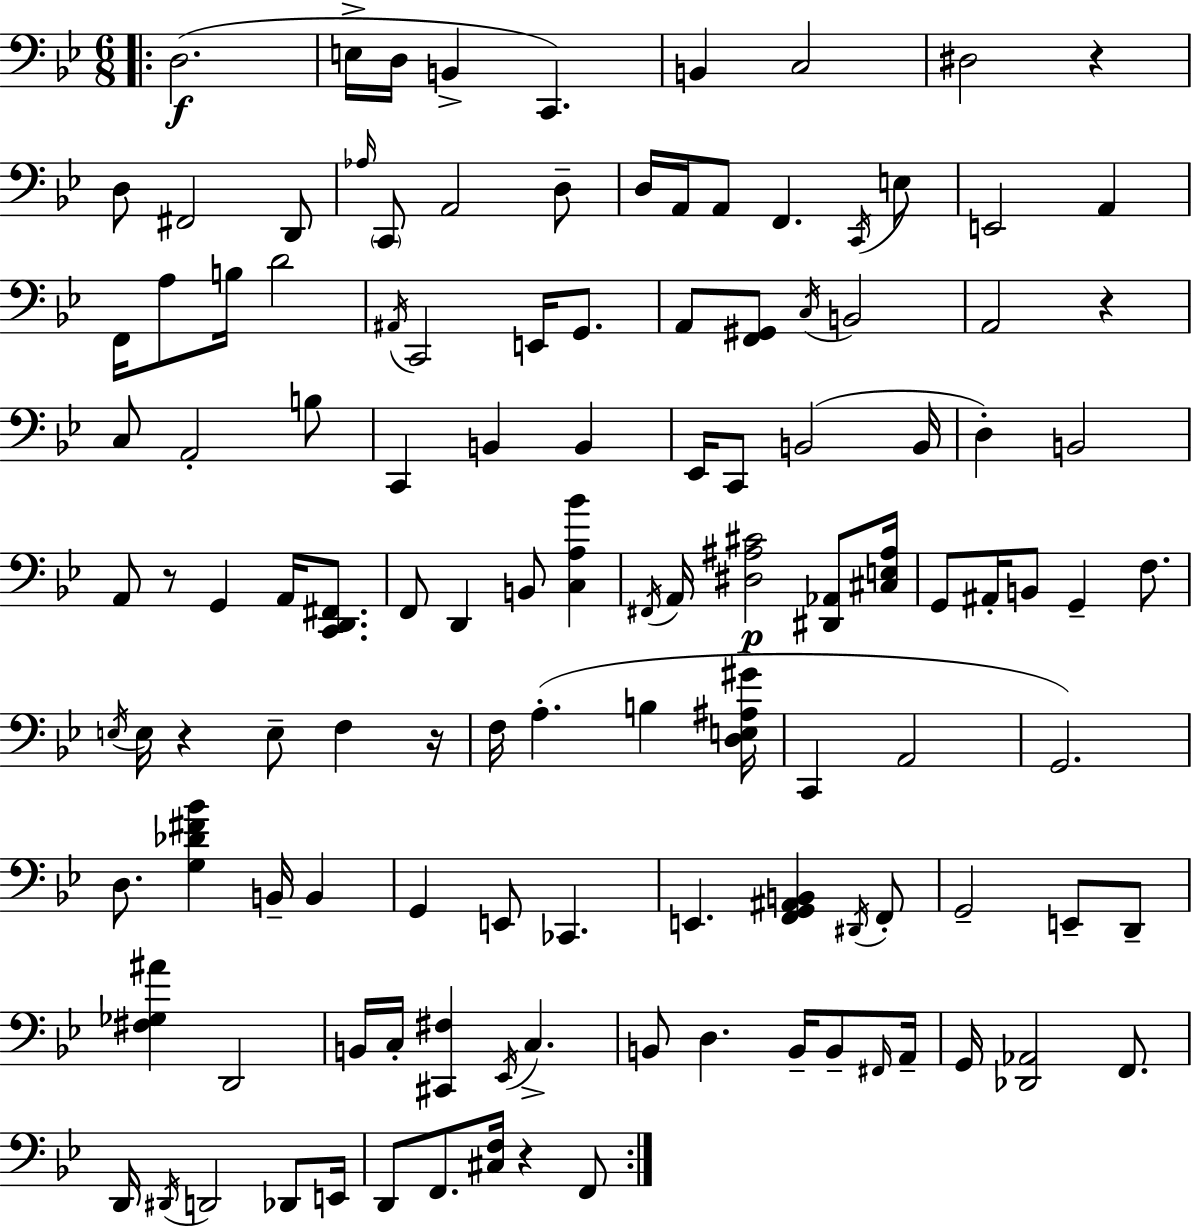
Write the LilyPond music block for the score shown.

{
  \clef bass
  \numericTimeSignature
  \time 6/8
  \key bes \major
  \repeat volta 2 { \bar ".|:" d2.(\f | e16-> d16 b,4-> c,4.) | b,4 c2 | dis2 r4 | \break d8 fis,2 d,8 | \grace { aes16 } \parenthesize c,8 a,2 d8-- | d16 a,16 a,8 f,4. \acciaccatura { c,16 } e8 | e,2 a,4 | \break f,16 a8 b16 d'2 | \acciaccatura { ais,16 } c,2 e,16 g,8. | a,8 <f, gis,>8 \acciaccatura { c16 } b,2 | a,2 r4 | \break c8 a,2-. b8 | c,4 b,4 b,4 | ees,16 c,8 b,2( b,16 | d4-.) b,2 | \break a,8 r8 g,4 a,16 <c, d, fis,>8. | f,8 d,4 b,8 <c a bes'>4 | \acciaccatura { fis,16 } a,16 <dis ais cis'>2\p <dis, aes,>8 <cis e ais>16 | g,8 ais,16-. b,8 g,4-- f8. | \break \acciaccatura { e16 } e16 r4 e8-- f4 r16 | f16 a4.-.( b4 <d e ais gis'>16 | c,4 a,2 | g,2.) | \break d8. <g des' fis' bes'>4 b,16-- b,4 | g,4 e,8 ces,4. | e,4. <f, g, ais, b,>4 \acciaccatura { dis,16 } f,8-. | g,2-- e,8-- d,8-- | \break <fis ges ais'>4 d,2 | b,16 c16-. <cis, fis>4 \acciaccatura { ees,16 } c4.-> | b,8 d4. b,16-- b,8-- \grace { fis,16 } a,16-- | g,16 <des, aes,>2 f,8. | \break d,16 \acciaccatura { dis,16 } d,2 des,8 e,16 | d,8 f,8. <cis f>16 r4 f,8 | }
}